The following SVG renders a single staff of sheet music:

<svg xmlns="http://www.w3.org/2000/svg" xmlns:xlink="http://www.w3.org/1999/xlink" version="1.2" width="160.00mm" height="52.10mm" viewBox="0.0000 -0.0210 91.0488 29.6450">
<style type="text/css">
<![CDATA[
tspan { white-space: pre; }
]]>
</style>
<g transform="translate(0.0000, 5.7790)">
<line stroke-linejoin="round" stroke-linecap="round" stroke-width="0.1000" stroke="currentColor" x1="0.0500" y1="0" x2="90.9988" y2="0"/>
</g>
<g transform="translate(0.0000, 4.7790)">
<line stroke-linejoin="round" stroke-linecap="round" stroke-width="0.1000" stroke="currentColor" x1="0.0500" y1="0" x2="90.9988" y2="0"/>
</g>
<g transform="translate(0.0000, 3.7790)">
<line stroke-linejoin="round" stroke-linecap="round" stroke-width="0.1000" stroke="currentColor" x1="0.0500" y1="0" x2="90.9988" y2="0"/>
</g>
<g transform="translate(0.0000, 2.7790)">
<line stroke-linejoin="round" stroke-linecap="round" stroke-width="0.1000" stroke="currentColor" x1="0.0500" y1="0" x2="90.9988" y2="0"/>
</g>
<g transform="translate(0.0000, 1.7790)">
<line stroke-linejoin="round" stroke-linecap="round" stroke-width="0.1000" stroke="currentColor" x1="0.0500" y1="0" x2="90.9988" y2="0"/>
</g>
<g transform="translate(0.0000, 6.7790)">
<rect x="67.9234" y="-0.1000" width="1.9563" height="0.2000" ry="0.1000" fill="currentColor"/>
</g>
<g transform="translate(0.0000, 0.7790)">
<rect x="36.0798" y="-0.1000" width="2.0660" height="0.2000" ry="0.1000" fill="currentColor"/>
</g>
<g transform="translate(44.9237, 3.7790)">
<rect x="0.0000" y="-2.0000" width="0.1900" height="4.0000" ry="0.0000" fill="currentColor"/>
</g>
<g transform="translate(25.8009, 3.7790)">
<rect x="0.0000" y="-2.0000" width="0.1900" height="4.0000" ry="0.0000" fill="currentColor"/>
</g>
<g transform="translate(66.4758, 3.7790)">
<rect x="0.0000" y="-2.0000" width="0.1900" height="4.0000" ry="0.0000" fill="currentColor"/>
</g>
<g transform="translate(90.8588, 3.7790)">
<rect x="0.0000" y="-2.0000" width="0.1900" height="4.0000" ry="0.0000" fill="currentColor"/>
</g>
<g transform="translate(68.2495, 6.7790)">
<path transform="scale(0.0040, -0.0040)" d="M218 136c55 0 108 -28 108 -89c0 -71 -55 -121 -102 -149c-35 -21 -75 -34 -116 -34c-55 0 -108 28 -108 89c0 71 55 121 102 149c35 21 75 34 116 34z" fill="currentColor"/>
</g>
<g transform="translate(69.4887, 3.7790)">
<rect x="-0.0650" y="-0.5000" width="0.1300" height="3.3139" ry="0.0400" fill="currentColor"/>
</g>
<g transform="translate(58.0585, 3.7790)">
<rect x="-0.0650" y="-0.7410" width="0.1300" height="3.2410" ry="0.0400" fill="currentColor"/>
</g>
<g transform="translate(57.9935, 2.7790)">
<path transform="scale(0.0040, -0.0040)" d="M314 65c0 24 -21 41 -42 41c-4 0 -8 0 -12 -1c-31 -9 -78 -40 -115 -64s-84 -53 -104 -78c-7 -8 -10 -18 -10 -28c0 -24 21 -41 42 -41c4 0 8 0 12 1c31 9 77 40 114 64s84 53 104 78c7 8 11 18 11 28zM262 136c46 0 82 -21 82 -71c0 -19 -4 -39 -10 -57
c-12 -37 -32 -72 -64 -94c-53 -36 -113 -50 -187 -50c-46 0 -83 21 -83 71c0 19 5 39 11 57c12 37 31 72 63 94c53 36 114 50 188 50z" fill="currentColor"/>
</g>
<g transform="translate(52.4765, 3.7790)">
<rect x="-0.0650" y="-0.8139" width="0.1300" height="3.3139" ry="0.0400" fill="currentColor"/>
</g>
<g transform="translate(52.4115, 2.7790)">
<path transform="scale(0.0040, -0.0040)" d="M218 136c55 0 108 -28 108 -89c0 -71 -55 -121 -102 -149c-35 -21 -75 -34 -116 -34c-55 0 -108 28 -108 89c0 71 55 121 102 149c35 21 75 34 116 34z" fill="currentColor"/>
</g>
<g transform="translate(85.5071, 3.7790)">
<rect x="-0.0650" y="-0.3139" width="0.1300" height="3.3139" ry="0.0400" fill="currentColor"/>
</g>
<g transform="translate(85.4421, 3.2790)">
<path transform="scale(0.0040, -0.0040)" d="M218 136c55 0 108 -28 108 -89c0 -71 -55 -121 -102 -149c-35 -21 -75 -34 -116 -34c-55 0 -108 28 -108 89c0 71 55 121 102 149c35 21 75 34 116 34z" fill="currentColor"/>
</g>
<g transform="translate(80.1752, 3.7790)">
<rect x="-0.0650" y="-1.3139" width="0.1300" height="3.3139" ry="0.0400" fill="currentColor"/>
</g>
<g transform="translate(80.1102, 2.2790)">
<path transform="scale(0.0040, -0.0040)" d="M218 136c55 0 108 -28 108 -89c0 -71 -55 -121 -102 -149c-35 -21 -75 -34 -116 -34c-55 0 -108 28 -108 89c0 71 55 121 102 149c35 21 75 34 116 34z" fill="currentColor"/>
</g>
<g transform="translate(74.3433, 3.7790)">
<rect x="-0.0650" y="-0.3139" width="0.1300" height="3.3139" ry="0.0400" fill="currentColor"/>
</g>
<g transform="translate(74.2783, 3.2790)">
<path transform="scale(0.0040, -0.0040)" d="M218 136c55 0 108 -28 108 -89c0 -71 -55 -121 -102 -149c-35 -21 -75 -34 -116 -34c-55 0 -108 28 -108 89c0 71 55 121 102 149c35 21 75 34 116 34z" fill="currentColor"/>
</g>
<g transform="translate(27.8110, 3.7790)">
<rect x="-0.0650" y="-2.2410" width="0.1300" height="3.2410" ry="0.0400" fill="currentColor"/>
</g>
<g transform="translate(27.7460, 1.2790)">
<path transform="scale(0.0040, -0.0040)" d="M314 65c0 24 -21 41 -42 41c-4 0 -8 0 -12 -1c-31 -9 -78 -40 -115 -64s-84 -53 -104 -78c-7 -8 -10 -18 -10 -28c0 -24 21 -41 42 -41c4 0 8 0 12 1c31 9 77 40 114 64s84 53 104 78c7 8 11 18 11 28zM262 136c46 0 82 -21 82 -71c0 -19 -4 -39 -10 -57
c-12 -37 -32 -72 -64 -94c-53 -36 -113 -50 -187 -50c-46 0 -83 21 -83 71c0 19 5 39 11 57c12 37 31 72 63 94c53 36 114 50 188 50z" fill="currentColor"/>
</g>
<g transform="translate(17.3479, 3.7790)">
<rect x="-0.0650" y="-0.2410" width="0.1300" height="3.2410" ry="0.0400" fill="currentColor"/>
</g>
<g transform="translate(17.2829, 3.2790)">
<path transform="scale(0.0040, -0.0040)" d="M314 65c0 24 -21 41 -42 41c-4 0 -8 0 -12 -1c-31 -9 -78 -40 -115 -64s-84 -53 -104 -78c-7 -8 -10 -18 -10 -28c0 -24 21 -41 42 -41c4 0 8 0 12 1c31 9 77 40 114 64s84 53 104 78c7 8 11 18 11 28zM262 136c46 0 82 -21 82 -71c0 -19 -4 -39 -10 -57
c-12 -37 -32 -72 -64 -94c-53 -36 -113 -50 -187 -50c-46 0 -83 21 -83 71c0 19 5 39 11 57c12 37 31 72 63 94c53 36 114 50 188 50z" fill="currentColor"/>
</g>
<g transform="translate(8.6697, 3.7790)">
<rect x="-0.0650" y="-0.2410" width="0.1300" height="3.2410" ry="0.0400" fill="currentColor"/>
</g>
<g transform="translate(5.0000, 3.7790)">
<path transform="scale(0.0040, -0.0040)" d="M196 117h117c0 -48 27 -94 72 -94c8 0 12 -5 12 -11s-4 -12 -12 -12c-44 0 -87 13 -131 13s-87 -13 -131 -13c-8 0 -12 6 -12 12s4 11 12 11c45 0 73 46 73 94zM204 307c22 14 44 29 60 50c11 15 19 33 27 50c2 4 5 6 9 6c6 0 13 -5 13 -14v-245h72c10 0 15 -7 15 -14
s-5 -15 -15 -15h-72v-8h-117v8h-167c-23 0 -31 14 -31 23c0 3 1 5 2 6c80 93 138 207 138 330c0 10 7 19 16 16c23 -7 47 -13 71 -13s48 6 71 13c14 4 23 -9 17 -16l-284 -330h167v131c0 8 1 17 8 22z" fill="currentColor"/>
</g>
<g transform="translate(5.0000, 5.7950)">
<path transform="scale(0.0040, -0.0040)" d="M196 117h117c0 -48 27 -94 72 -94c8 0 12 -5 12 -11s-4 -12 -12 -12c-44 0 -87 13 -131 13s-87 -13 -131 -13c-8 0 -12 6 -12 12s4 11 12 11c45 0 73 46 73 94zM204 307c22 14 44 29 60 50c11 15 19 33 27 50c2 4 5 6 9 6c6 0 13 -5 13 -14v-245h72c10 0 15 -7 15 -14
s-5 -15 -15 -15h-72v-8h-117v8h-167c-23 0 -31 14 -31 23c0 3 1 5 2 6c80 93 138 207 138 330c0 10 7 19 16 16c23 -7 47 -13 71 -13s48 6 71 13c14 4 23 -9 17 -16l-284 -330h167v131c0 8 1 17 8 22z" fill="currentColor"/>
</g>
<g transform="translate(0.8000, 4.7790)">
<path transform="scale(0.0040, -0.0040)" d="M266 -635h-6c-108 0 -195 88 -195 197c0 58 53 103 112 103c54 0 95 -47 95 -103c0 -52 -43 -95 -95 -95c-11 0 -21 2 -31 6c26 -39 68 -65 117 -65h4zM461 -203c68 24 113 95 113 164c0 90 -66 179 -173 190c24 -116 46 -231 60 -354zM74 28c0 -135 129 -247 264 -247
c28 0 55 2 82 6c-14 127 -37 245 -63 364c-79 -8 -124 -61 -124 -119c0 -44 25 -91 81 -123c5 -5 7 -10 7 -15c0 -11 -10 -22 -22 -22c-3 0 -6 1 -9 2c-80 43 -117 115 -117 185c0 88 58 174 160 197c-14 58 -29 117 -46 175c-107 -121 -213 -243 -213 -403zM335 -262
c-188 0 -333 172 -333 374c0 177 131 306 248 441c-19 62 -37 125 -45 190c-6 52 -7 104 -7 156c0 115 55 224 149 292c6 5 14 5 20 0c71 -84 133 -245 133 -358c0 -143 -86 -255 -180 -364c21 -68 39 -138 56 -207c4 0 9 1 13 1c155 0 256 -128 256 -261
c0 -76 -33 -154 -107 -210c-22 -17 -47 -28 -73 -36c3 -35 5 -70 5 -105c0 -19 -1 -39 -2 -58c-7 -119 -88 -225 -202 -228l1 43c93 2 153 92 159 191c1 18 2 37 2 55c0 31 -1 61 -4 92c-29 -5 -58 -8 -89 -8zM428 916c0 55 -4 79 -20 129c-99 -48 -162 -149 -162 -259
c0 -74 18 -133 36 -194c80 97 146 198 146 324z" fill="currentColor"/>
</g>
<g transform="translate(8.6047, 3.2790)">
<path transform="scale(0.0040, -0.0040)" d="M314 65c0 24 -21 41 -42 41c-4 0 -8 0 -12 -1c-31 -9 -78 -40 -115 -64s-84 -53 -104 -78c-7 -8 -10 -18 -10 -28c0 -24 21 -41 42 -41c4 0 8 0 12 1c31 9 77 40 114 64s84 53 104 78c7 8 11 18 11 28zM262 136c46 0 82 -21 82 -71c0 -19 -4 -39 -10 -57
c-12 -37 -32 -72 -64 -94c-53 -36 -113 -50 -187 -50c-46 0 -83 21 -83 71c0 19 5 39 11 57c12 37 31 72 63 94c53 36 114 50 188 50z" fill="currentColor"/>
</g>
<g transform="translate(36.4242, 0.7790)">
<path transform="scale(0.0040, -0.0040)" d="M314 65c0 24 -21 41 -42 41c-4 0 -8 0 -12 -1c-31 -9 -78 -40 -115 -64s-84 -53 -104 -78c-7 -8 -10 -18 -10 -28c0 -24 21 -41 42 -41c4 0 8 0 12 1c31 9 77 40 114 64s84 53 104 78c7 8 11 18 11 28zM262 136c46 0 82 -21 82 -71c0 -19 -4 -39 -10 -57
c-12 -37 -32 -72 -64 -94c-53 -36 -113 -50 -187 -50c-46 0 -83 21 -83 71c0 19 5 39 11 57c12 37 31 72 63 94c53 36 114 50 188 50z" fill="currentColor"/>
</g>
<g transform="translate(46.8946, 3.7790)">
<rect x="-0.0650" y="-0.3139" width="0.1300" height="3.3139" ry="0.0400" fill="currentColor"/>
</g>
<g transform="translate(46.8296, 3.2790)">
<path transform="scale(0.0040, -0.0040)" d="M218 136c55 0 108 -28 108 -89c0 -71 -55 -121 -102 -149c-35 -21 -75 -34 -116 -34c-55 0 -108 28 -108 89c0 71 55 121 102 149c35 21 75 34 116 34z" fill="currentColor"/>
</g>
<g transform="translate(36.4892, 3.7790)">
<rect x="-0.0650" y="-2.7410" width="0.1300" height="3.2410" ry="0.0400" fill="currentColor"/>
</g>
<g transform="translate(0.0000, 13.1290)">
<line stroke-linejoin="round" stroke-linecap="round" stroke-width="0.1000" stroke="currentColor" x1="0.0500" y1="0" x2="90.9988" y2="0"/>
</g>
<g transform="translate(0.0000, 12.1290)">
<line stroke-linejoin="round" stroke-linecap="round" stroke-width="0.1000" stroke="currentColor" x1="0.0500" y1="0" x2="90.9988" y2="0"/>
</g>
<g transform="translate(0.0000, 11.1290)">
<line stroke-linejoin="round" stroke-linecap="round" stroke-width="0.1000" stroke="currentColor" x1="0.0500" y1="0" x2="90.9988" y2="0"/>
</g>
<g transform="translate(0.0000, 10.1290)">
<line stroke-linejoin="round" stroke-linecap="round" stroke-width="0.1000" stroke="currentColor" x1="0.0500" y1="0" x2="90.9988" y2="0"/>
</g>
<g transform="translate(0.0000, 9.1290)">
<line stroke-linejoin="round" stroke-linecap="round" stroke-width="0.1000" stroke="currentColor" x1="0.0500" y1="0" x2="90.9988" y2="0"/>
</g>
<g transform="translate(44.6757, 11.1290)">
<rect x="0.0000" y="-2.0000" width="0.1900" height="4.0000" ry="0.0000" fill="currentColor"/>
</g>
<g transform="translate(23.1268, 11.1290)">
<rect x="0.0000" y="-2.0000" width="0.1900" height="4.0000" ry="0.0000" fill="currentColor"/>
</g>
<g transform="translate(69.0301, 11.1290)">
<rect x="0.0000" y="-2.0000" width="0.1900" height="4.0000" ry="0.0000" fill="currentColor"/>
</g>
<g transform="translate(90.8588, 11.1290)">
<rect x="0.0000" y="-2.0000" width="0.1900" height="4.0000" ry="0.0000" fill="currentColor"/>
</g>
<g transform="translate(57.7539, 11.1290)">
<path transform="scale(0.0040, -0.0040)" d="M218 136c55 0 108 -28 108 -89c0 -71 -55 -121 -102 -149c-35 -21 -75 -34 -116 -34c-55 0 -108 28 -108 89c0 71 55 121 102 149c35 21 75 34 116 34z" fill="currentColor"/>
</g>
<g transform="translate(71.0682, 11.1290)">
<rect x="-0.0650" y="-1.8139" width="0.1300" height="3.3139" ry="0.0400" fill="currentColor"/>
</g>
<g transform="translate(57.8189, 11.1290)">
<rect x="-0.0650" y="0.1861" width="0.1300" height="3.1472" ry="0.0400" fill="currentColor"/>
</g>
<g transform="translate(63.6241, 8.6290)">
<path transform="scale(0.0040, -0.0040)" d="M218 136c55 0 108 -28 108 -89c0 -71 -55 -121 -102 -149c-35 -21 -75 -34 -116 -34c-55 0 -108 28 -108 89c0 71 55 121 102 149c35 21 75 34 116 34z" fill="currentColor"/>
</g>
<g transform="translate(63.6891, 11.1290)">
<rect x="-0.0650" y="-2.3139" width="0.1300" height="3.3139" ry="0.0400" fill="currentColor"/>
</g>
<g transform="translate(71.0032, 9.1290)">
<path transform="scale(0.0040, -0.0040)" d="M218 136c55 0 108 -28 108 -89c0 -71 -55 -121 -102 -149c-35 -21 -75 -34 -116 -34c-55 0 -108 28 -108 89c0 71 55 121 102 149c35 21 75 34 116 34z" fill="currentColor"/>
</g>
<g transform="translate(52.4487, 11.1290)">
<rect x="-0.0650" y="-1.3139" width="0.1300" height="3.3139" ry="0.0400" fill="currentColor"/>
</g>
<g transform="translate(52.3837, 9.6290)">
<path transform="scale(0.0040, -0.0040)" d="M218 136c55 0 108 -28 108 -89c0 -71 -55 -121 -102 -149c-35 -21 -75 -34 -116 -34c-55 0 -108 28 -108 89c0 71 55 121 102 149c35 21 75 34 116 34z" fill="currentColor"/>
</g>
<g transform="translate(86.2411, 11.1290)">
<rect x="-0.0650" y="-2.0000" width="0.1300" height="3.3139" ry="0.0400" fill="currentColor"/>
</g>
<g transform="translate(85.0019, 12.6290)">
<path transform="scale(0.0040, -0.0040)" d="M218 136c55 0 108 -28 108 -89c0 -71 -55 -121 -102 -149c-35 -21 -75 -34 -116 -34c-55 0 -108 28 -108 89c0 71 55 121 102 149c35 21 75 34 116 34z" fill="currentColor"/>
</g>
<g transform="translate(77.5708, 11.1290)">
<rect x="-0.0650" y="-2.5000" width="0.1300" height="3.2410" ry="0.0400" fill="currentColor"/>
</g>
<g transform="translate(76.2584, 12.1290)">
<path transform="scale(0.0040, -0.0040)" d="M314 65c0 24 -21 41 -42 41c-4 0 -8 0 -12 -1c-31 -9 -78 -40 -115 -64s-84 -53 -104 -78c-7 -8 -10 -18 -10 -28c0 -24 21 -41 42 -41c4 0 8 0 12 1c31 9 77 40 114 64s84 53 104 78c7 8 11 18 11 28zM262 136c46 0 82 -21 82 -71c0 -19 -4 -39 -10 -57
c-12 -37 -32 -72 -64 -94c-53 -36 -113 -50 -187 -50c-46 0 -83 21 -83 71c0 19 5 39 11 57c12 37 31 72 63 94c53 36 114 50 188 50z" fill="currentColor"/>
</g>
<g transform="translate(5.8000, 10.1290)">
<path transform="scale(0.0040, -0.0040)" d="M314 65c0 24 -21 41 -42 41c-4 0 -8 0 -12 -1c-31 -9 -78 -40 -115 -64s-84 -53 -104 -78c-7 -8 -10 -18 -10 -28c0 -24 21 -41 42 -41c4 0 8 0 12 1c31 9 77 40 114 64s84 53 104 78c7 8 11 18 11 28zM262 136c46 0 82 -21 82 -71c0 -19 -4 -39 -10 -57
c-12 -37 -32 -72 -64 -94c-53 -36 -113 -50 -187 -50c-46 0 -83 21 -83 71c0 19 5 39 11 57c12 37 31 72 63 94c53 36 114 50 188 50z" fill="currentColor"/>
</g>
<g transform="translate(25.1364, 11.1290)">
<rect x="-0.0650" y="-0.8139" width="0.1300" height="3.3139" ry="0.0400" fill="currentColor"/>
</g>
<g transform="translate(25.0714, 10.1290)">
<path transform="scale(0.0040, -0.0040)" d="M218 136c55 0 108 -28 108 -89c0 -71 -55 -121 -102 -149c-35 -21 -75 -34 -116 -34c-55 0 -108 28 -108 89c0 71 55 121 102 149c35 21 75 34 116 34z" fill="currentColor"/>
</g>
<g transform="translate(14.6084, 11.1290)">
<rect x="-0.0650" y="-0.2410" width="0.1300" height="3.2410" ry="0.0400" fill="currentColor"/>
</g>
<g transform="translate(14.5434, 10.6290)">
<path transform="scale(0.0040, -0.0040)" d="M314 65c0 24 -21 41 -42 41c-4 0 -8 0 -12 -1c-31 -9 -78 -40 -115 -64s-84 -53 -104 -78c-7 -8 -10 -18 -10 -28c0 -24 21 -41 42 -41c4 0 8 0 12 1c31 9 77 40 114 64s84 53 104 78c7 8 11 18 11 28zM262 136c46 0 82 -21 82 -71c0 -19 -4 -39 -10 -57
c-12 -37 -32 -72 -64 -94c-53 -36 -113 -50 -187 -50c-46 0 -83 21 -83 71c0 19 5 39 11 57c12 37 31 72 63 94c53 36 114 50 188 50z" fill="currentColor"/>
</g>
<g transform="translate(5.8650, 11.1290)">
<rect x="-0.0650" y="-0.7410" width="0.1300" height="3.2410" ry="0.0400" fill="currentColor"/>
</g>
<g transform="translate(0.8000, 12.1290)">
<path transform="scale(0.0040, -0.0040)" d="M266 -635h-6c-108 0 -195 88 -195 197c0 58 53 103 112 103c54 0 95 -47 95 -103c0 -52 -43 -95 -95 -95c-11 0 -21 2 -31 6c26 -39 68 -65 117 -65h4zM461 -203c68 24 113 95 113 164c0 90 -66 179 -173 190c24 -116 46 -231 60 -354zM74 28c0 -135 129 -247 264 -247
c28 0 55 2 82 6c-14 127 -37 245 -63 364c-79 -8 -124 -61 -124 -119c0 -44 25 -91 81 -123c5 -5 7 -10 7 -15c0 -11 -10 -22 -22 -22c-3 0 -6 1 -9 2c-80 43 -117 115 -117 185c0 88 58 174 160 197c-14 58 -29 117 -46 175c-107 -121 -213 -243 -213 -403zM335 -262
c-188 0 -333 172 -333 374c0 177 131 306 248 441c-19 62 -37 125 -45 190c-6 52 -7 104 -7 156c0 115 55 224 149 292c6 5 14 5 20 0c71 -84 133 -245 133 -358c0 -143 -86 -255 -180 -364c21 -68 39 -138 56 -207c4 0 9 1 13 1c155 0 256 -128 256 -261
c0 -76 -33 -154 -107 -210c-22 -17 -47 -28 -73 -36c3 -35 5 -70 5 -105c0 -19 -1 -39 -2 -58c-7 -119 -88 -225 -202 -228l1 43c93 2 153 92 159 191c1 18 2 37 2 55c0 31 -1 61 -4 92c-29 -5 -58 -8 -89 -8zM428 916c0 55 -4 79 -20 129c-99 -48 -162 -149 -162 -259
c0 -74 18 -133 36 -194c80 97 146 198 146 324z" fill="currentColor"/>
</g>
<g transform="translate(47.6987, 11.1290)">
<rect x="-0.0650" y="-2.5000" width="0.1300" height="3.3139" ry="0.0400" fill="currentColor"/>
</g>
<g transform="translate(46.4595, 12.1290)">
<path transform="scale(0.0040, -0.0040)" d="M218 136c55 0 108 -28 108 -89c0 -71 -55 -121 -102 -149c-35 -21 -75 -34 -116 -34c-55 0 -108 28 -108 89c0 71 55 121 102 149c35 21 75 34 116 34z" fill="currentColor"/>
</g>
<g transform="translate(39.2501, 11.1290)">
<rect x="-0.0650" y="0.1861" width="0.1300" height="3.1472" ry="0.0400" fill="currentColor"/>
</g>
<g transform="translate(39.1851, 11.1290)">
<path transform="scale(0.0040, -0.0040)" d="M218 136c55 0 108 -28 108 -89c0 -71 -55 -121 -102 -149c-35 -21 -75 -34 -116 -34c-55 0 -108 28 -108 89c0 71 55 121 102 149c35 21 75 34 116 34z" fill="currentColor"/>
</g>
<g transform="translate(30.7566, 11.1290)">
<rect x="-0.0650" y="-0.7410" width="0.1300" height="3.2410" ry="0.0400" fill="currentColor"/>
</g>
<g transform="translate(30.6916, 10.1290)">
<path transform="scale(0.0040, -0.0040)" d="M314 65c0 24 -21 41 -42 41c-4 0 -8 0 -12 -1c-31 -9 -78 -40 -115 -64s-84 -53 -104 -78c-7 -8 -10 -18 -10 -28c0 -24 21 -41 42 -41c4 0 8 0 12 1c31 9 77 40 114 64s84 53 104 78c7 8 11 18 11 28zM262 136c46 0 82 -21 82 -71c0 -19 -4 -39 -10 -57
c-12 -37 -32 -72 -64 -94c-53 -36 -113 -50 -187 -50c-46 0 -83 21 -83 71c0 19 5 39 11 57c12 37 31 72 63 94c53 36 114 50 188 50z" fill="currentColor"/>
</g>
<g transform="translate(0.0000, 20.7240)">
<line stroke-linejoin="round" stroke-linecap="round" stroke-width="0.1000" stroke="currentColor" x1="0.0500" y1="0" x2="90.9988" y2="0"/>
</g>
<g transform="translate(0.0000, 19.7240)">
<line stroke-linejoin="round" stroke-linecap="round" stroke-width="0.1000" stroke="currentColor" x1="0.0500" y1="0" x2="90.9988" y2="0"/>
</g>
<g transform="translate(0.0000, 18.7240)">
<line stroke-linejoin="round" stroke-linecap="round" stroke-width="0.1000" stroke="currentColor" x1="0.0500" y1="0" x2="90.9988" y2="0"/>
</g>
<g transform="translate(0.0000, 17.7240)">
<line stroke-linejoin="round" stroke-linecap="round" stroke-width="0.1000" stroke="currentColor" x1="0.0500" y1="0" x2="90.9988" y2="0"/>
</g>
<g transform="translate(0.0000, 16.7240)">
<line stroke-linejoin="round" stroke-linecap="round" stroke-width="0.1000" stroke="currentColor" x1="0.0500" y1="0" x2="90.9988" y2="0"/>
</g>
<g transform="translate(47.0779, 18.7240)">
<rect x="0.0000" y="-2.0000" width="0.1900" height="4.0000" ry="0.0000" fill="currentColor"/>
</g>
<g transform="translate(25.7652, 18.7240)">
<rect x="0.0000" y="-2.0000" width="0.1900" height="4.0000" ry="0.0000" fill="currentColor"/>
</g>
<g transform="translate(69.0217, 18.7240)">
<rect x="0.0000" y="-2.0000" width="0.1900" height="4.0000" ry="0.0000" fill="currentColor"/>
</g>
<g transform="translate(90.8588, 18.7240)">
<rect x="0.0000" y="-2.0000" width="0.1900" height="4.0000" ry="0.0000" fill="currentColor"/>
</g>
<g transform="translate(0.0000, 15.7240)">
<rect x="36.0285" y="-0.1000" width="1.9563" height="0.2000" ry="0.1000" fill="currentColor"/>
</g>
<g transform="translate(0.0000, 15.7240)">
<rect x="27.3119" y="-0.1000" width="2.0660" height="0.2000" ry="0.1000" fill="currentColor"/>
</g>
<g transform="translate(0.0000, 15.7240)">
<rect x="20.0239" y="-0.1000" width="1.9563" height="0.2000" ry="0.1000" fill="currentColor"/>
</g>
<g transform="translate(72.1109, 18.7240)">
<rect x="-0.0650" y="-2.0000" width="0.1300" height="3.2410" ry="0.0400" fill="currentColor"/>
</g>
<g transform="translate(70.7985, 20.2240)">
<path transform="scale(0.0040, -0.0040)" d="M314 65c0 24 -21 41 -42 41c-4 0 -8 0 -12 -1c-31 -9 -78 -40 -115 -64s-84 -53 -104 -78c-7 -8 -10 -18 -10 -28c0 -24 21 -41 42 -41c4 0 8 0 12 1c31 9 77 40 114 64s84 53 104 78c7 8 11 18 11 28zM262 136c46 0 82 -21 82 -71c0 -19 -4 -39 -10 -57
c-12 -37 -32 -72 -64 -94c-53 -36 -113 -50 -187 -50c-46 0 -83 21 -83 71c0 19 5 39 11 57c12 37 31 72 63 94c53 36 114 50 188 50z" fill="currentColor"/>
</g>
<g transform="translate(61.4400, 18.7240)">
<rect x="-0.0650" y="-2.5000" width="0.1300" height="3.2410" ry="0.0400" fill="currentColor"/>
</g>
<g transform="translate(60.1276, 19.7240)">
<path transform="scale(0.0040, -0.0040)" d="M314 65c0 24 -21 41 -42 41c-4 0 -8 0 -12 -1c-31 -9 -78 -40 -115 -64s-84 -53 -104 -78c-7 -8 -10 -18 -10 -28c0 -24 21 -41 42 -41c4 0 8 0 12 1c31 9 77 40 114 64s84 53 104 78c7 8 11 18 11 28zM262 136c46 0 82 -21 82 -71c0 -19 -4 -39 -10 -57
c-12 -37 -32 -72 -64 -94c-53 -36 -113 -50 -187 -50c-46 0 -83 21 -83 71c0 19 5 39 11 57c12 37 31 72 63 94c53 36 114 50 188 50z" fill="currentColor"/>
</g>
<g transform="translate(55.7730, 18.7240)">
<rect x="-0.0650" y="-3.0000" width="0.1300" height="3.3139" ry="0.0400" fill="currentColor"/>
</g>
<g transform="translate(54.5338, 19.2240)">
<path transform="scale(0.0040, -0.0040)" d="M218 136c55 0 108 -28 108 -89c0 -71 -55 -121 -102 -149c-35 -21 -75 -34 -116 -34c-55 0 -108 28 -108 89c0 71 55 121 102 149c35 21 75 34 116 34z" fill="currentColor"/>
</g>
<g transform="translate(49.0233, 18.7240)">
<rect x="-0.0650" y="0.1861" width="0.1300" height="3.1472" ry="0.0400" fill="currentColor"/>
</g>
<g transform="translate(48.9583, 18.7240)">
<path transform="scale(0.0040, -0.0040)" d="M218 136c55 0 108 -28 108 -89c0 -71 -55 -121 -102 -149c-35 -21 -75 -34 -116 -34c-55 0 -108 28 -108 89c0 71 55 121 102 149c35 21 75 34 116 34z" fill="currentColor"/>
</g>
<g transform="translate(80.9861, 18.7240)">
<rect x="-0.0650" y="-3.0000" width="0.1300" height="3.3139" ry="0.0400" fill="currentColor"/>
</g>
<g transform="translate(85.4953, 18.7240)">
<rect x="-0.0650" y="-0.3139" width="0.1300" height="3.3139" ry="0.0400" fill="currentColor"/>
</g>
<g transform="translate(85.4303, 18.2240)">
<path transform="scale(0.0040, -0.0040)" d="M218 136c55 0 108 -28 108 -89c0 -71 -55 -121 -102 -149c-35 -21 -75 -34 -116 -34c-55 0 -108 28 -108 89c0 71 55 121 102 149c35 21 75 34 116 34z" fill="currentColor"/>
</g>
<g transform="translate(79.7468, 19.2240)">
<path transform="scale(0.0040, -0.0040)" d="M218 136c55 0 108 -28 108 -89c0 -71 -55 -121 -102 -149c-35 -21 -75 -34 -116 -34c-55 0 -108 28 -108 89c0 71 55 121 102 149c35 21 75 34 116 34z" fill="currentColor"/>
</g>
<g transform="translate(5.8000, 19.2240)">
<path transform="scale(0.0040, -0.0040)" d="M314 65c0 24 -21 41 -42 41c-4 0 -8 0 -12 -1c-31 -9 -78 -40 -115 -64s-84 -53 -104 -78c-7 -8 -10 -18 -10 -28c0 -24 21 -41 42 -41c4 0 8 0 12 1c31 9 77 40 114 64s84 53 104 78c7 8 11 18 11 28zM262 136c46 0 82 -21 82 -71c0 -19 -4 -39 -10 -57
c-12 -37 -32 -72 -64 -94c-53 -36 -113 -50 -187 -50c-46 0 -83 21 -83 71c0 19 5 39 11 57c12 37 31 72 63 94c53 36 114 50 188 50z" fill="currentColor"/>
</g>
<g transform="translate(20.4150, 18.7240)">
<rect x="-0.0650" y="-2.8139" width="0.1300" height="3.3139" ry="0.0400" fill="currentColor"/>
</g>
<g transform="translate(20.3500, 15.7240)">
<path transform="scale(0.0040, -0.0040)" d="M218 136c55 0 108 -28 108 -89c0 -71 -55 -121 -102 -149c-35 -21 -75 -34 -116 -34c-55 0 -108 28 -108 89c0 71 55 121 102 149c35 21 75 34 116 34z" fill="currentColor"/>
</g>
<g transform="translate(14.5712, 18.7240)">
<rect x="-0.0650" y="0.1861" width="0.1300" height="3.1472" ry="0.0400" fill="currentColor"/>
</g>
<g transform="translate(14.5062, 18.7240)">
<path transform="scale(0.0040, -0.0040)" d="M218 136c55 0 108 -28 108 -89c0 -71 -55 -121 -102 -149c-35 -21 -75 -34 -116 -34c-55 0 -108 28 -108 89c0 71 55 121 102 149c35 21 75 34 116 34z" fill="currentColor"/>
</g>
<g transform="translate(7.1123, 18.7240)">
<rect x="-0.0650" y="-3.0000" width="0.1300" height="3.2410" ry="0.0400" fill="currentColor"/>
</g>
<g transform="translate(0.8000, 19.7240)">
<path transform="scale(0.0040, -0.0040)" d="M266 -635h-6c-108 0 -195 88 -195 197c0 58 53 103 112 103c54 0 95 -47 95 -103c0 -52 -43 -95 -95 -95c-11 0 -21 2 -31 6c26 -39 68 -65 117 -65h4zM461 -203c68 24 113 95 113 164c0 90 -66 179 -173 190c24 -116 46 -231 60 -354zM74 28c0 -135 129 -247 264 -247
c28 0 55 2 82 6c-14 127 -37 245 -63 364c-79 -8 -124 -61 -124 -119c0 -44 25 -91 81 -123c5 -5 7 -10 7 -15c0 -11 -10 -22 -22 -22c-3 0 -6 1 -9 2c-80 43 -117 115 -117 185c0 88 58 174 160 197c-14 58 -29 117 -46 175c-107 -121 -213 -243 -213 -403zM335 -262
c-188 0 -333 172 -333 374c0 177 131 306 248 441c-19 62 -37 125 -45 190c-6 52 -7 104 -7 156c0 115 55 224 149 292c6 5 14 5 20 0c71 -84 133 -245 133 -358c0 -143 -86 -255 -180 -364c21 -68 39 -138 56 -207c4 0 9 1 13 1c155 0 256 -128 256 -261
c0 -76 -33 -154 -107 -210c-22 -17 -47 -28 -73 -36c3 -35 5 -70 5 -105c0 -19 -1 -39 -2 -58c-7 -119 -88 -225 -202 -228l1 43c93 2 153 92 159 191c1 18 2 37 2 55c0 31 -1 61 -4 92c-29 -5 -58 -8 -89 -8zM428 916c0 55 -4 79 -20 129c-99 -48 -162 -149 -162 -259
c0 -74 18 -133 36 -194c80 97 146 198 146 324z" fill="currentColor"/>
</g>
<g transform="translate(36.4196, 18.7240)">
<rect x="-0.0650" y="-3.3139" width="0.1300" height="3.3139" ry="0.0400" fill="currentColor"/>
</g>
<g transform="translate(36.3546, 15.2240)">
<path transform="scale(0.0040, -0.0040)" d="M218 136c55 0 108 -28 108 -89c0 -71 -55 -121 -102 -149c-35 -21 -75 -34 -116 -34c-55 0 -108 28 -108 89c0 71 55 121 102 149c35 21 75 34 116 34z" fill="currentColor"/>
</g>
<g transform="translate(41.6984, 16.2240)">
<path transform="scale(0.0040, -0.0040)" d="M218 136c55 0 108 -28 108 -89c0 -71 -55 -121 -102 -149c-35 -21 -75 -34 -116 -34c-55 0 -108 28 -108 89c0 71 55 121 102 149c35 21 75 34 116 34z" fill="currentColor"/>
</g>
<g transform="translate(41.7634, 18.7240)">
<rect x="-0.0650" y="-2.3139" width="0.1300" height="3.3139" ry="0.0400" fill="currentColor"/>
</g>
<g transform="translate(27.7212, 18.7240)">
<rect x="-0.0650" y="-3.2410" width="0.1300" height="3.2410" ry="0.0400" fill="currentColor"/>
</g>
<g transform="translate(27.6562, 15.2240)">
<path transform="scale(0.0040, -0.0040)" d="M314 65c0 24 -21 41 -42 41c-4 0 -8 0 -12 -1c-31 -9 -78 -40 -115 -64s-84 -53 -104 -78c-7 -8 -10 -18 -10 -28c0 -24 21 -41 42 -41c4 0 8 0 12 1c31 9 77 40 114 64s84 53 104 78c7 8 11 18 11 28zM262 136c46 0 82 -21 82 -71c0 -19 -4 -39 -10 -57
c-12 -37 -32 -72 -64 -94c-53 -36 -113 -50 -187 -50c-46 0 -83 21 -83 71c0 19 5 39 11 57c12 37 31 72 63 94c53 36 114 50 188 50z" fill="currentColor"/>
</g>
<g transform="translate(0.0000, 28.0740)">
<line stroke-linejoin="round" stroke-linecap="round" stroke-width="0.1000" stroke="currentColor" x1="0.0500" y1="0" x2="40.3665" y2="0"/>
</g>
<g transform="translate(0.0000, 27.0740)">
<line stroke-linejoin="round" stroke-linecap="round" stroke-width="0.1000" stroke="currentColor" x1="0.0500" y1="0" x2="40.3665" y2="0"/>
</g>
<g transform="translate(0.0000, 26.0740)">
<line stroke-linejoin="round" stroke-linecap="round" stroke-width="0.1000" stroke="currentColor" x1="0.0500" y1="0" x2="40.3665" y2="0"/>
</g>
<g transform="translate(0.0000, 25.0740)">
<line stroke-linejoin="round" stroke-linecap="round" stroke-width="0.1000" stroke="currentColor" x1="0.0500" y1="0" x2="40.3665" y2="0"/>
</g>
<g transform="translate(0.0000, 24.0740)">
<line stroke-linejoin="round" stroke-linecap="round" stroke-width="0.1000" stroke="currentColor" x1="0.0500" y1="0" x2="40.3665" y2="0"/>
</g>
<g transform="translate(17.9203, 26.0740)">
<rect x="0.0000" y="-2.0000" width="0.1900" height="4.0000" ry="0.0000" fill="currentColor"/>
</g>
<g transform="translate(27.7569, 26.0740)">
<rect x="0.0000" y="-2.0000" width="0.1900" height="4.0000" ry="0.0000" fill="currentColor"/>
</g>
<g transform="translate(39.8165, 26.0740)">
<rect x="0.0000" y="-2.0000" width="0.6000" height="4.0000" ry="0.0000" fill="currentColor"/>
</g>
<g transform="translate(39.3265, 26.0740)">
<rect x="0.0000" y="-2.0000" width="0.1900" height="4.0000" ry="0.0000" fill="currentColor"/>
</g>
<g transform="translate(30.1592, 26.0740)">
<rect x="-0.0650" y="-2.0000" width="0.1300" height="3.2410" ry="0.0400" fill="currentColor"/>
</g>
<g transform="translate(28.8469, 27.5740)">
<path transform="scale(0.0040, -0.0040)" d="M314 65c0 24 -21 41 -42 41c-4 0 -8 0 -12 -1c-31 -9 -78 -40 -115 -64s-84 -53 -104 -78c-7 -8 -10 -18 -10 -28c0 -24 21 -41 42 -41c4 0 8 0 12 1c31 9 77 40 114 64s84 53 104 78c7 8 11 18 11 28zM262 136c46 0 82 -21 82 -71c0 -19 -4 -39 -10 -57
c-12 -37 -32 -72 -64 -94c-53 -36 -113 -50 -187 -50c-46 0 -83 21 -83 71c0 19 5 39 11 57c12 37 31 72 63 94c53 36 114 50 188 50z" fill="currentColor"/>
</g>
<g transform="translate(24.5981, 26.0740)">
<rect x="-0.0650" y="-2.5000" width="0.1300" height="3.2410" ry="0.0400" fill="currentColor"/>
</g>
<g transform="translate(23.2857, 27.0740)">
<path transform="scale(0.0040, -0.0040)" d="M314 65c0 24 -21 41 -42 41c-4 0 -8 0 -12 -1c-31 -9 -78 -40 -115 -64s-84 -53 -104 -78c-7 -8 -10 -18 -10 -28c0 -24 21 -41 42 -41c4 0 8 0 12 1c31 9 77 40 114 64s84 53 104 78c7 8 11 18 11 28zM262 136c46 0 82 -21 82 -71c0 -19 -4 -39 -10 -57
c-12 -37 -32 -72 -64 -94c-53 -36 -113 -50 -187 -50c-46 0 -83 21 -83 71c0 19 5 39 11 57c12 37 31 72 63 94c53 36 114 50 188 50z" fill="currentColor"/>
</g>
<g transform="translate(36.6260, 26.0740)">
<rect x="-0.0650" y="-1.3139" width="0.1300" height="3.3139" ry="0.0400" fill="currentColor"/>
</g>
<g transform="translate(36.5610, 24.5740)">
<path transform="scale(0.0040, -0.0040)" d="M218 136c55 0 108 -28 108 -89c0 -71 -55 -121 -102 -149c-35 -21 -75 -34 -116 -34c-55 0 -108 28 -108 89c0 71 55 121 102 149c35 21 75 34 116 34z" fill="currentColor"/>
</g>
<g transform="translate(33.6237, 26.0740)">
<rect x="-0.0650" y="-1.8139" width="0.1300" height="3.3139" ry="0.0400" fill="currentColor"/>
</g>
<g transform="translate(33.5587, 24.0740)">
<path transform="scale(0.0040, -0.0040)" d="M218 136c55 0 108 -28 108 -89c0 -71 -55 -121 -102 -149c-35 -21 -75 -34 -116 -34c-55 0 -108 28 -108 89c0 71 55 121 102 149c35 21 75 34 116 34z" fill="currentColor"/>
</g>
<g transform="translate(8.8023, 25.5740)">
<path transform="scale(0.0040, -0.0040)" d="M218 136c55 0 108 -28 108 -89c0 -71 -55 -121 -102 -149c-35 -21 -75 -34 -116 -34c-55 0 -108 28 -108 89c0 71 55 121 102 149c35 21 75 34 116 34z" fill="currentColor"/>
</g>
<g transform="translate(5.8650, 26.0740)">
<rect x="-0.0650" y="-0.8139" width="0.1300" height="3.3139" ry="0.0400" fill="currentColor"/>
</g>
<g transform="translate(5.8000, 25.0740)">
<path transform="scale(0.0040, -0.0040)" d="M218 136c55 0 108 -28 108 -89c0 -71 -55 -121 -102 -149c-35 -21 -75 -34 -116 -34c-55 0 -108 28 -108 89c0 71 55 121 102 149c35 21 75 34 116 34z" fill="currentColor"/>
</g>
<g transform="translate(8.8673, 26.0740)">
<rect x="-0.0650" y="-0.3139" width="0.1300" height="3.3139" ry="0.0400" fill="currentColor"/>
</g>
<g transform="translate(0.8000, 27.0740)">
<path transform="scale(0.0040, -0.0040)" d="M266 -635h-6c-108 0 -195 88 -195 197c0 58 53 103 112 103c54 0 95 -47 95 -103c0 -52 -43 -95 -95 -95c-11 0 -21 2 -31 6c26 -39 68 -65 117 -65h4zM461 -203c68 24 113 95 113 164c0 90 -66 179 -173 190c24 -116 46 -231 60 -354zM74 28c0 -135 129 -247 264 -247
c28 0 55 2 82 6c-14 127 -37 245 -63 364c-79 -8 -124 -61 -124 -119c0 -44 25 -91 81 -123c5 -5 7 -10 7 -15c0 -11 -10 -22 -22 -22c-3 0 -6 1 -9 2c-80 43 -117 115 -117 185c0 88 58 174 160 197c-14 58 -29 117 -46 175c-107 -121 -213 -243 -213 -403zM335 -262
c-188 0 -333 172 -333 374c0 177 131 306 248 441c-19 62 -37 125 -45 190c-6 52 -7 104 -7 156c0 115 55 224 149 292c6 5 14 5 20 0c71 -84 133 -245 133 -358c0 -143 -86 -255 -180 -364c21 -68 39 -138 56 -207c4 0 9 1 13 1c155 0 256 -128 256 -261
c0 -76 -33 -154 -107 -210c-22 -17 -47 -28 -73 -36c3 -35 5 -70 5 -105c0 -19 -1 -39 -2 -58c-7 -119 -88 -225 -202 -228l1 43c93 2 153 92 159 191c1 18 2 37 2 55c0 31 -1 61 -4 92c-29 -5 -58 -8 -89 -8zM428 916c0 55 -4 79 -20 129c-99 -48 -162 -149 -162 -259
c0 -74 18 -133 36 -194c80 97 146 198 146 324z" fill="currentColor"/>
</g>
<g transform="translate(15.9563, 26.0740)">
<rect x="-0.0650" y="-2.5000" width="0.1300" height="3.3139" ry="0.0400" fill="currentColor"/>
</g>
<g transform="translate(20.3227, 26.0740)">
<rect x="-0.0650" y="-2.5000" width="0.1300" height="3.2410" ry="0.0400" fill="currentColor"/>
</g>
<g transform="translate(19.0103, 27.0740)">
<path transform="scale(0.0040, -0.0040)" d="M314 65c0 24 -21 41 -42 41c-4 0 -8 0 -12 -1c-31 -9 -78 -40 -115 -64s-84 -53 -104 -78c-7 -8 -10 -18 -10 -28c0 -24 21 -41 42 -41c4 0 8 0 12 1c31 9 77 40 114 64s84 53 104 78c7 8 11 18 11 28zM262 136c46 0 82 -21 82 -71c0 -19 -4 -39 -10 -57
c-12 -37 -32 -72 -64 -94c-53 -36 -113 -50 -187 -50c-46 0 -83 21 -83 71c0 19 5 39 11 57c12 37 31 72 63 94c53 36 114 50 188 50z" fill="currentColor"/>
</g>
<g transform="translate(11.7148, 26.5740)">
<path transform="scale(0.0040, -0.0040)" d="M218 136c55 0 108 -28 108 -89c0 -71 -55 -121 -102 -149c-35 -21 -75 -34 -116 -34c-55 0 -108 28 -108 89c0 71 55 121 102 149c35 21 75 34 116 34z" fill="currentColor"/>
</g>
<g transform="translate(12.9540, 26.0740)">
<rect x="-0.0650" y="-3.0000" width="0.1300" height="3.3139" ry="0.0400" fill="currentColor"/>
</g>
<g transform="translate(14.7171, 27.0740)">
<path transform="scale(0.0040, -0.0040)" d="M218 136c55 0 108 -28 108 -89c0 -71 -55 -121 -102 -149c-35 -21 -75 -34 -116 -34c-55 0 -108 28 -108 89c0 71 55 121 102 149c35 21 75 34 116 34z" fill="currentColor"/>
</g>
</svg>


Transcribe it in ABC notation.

X:1
T:
M:4/4
L:1/8
K:C
c4 c4 | g4 a4 | c2 d2 d4 | C2 c2 e2 c2 |
d4 c4 | d2 d4 B2 | G2 e2 B2 g2 | f2 G4 F2 |
A4 B2 a2 | b4 b2 g2 | B2 A2 G4 | F4 A2 c2 |
d2 c2 A2 G2 | G4 G4 | F4 f2 e2 |]